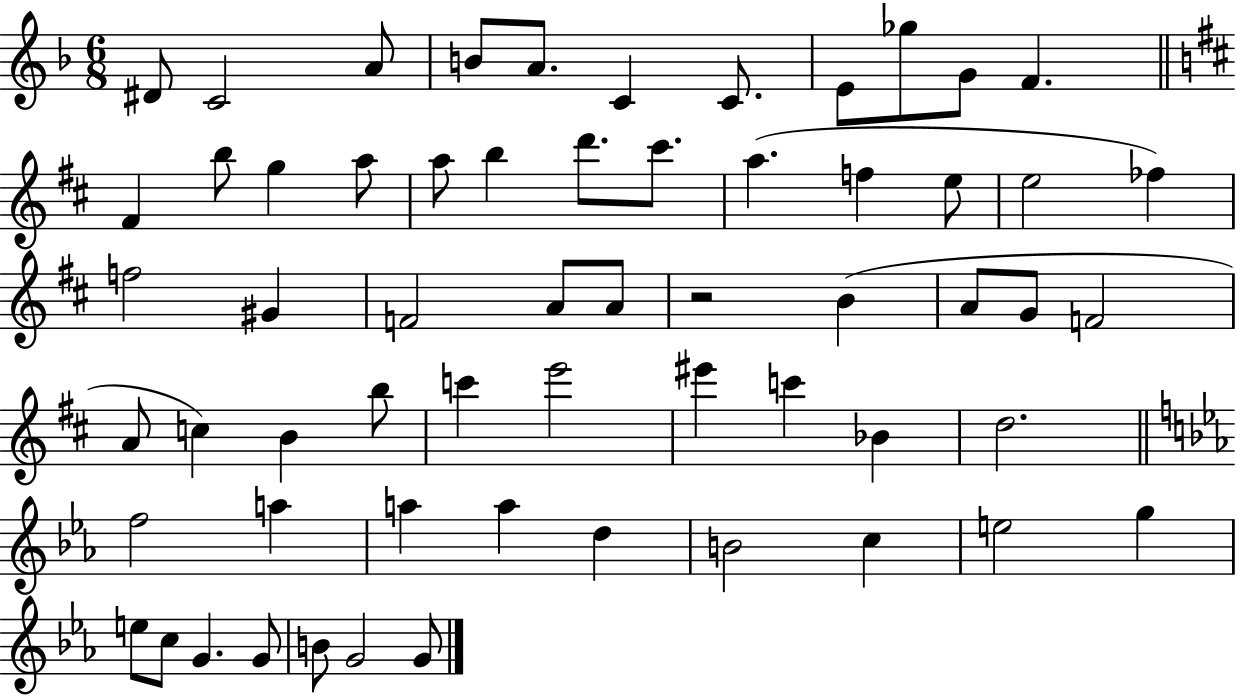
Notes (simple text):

D#4/e C4/h A4/e B4/e A4/e. C4/q C4/e. E4/e Gb5/e G4/e F4/q. F#4/q B5/e G5/q A5/e A5/e B5/q D6/e. C#6/e. A5/q. F5/q E5/e E5/h Fb5/q F5/h G#4/q F4/h A4/e A4/e R/h B4/q A4/e G4/e F4/h A4/e C5/q B4/q B5/e C6/q E6/h E#6/q C6/q Bb4/q D5/h. F5/h A5/q A5/q A5/q D5/q B4/h C5/q E5/h G5/q E5/e C5/e G4/q. G4/e B4/e G4/h G4/e